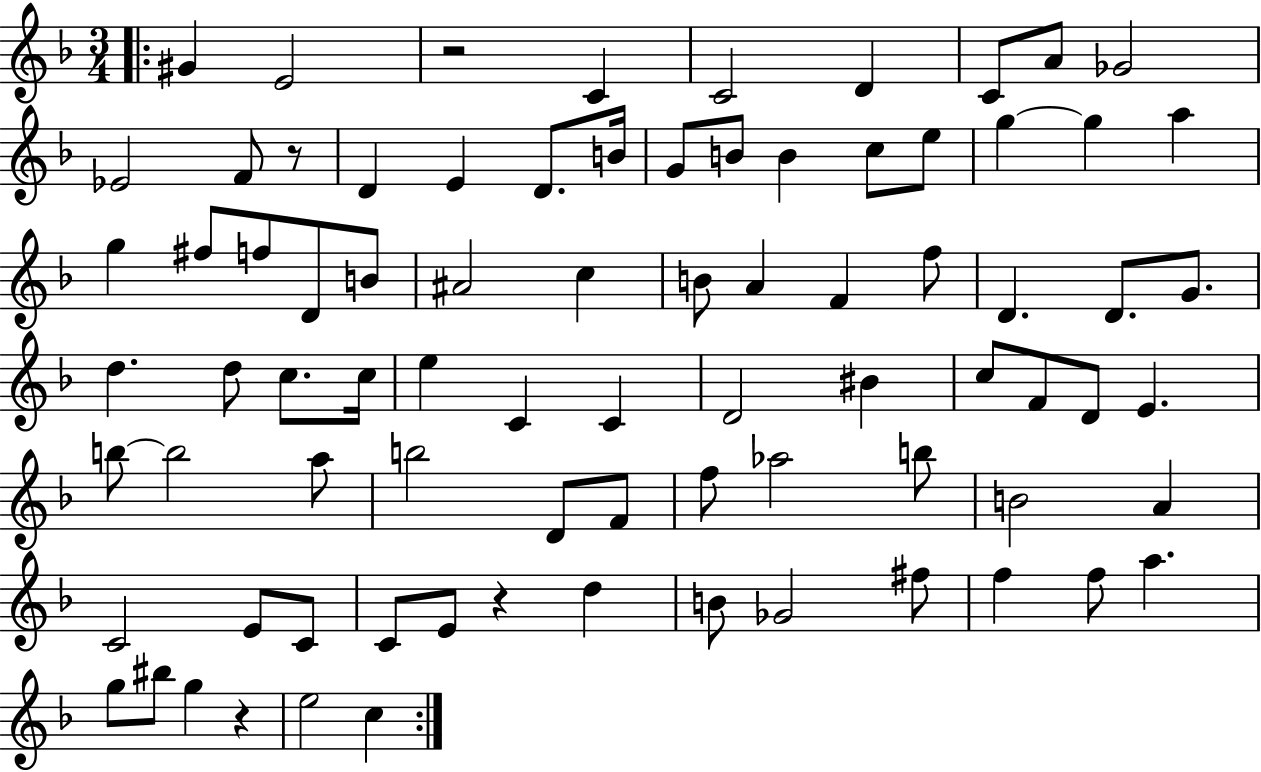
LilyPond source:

{
  \clef treble
  \numericTimeSignature
  \time 3/4
  \key f \major
  \repeat volta 2 { \bar ".|:" gis'4 e'2 | r2 c'4 | c'2 d'4 | c'8 a'8 ges'2 | \break ees'2 f'8 r8 | d'4 e'4 d'8. b'16 | g'8 b'8 b'4 c''8 e''8 | g''4~ g''4 a''4 | \break g''4 fis''8 f''8 d'8 b'8 | ais'2 c''4 | b'8 a'4 f'4 f''8 | d'4. d'8. g'8. | \break d''4. d''8 c''8. c''16 | e''4 c'4 c'4 | d'2 bis'4 | c''8 f'8 d'8 e'4. | \break b''8~ b''2 a''8 | b''2 d'8 f'8 | f''8 aes''2 b''8 | b'2 a'4 | \break c'2 e'8 c'8 | c'8 e'8 r4 d''4 | b'8 ges'2 fis''8 | f''4 f''8 a''4. | \break g''8 bis''8 g''4 r4 | e''2 c''4 | }
}